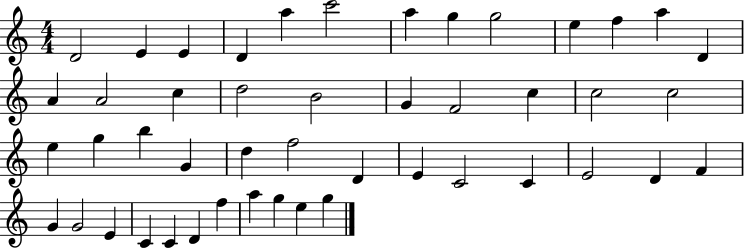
X:1
T:
M:4/4
L:1/8
K:C
D4 E2 E2 | D2 a2 c'4 | a2 g2 g4 | e2 f2 a2 D2 |
A2 A4 c2 | d4 B4 | G2 F4 c2 | c4 c4 |
e2 g2 b2 G2 | d2 f4 D2 | E2 C4 C2 | E4 D2 F2 |
G2 G4 E2 | C2 C2 D2 f2 | a2 g2 e2 g2 |]